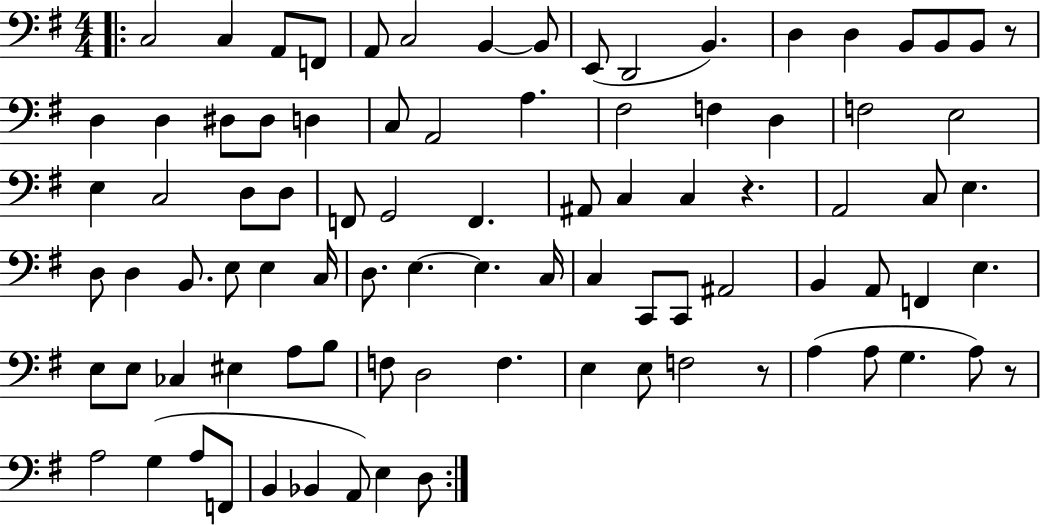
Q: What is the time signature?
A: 4/4